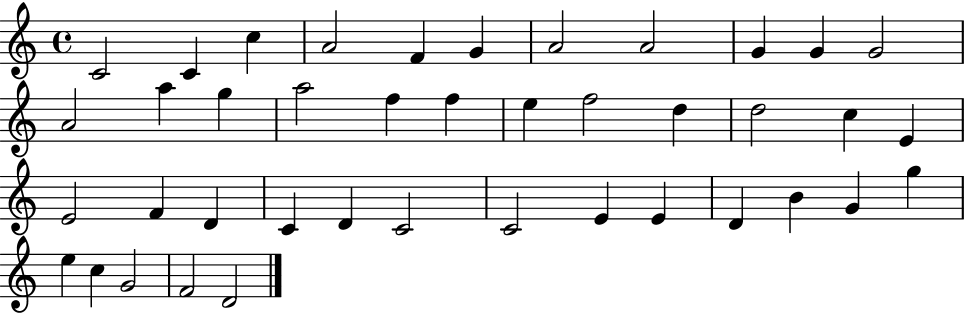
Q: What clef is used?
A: treble